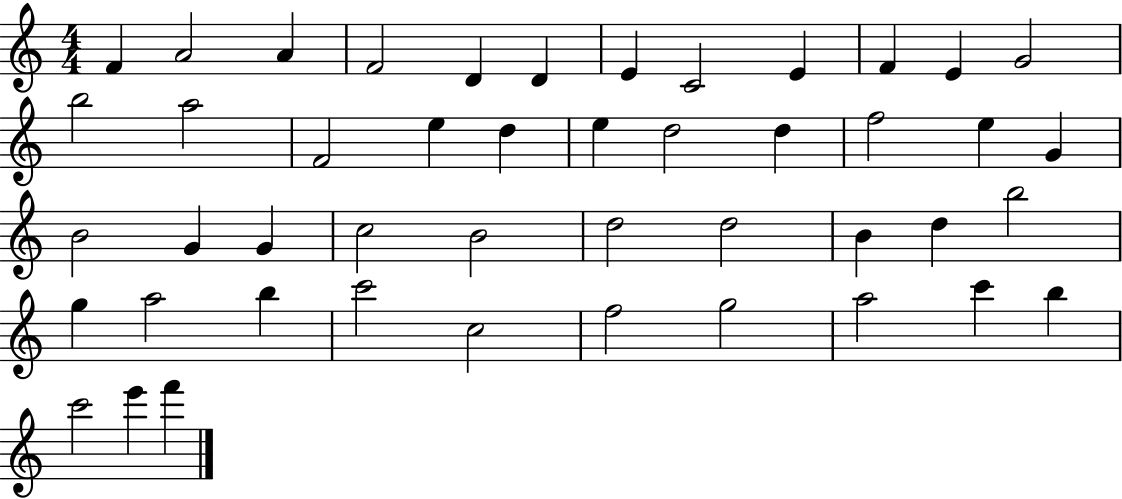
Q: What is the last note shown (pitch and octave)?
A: F6